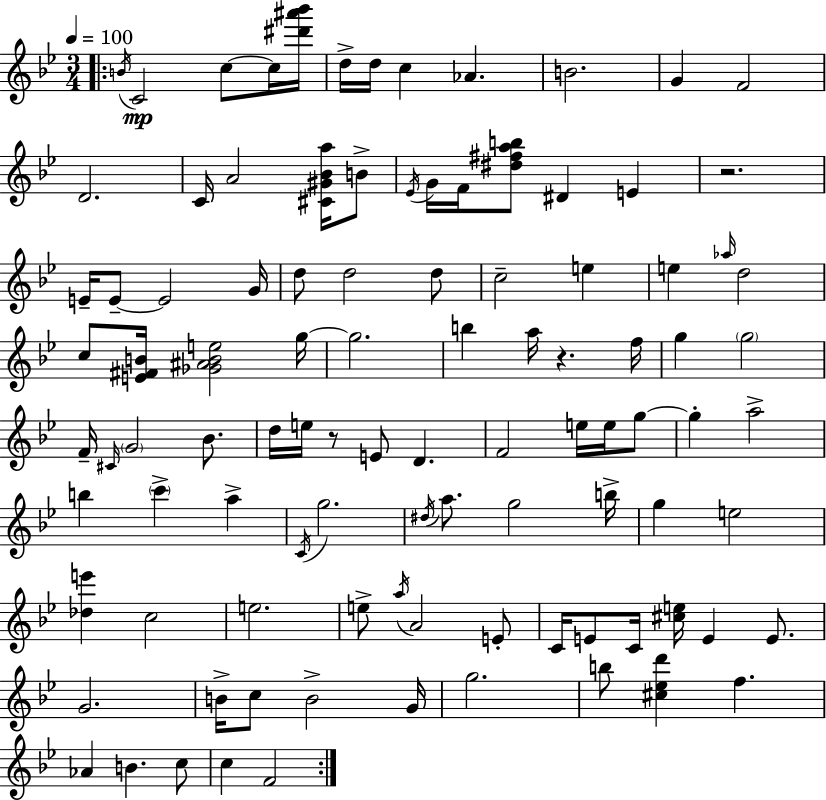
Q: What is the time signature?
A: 3/4